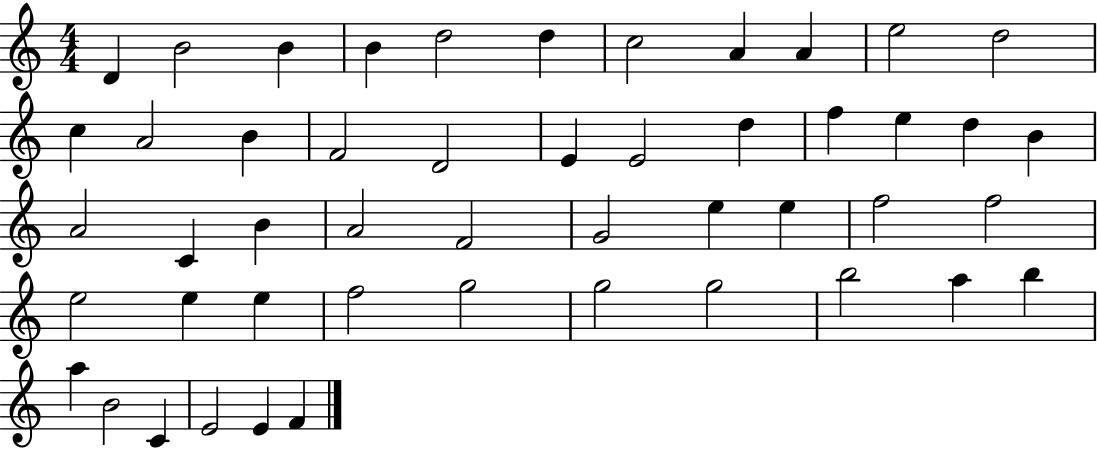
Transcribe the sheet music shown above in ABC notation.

X:1
T:
M:4/4
L:1/8
K:C
D2 B4 B2 | B2 d4 d2 | c4 A2 A2 | e4 d4 |
c2 A4 B2 | F4 D4 | E2 E4 d2 | f2 e2 d2 B2 |
A4 C2 B2 | A4 F4 | G4 e2 e2 | f4 f4 |
e4 e2 e2 | f4 g4 | g4 g4 | b4 a2 b2 |
a2 B4 C2 | E4 E2 F2 |]